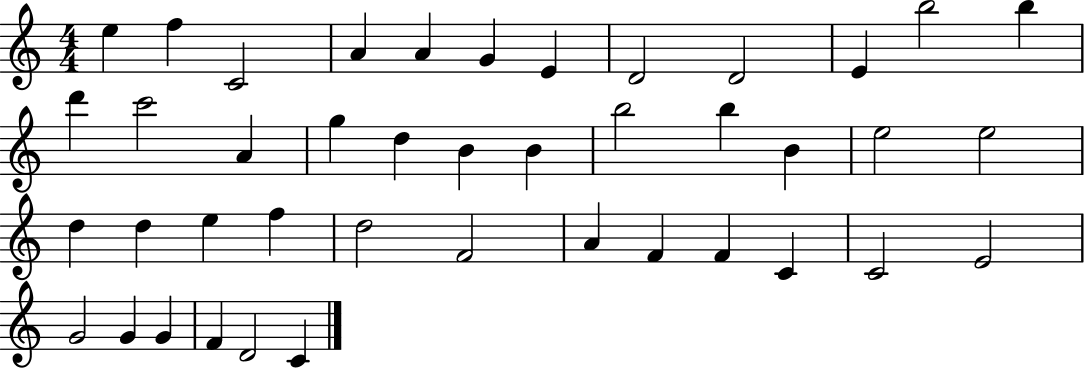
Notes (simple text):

E5/q F5/q C4/h A4/q A4/q G4/q E4/q D4/h D4/h E4/q B5/h B5/q D6/q C6/h A4/q G5/q D5/q B4/q B4/q B5/h B5/q B4/q E5/h E5/h D5/q D5/q E5/q F5/q D5/h F4/h A4/q F4/q F4/q C4/q C4/h E4/h G4/h G4/q G4/q F4/q D4/h C4/q